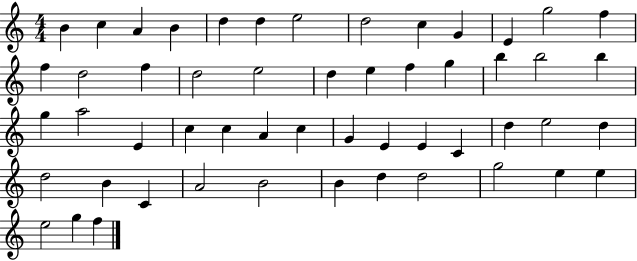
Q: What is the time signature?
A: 4/4